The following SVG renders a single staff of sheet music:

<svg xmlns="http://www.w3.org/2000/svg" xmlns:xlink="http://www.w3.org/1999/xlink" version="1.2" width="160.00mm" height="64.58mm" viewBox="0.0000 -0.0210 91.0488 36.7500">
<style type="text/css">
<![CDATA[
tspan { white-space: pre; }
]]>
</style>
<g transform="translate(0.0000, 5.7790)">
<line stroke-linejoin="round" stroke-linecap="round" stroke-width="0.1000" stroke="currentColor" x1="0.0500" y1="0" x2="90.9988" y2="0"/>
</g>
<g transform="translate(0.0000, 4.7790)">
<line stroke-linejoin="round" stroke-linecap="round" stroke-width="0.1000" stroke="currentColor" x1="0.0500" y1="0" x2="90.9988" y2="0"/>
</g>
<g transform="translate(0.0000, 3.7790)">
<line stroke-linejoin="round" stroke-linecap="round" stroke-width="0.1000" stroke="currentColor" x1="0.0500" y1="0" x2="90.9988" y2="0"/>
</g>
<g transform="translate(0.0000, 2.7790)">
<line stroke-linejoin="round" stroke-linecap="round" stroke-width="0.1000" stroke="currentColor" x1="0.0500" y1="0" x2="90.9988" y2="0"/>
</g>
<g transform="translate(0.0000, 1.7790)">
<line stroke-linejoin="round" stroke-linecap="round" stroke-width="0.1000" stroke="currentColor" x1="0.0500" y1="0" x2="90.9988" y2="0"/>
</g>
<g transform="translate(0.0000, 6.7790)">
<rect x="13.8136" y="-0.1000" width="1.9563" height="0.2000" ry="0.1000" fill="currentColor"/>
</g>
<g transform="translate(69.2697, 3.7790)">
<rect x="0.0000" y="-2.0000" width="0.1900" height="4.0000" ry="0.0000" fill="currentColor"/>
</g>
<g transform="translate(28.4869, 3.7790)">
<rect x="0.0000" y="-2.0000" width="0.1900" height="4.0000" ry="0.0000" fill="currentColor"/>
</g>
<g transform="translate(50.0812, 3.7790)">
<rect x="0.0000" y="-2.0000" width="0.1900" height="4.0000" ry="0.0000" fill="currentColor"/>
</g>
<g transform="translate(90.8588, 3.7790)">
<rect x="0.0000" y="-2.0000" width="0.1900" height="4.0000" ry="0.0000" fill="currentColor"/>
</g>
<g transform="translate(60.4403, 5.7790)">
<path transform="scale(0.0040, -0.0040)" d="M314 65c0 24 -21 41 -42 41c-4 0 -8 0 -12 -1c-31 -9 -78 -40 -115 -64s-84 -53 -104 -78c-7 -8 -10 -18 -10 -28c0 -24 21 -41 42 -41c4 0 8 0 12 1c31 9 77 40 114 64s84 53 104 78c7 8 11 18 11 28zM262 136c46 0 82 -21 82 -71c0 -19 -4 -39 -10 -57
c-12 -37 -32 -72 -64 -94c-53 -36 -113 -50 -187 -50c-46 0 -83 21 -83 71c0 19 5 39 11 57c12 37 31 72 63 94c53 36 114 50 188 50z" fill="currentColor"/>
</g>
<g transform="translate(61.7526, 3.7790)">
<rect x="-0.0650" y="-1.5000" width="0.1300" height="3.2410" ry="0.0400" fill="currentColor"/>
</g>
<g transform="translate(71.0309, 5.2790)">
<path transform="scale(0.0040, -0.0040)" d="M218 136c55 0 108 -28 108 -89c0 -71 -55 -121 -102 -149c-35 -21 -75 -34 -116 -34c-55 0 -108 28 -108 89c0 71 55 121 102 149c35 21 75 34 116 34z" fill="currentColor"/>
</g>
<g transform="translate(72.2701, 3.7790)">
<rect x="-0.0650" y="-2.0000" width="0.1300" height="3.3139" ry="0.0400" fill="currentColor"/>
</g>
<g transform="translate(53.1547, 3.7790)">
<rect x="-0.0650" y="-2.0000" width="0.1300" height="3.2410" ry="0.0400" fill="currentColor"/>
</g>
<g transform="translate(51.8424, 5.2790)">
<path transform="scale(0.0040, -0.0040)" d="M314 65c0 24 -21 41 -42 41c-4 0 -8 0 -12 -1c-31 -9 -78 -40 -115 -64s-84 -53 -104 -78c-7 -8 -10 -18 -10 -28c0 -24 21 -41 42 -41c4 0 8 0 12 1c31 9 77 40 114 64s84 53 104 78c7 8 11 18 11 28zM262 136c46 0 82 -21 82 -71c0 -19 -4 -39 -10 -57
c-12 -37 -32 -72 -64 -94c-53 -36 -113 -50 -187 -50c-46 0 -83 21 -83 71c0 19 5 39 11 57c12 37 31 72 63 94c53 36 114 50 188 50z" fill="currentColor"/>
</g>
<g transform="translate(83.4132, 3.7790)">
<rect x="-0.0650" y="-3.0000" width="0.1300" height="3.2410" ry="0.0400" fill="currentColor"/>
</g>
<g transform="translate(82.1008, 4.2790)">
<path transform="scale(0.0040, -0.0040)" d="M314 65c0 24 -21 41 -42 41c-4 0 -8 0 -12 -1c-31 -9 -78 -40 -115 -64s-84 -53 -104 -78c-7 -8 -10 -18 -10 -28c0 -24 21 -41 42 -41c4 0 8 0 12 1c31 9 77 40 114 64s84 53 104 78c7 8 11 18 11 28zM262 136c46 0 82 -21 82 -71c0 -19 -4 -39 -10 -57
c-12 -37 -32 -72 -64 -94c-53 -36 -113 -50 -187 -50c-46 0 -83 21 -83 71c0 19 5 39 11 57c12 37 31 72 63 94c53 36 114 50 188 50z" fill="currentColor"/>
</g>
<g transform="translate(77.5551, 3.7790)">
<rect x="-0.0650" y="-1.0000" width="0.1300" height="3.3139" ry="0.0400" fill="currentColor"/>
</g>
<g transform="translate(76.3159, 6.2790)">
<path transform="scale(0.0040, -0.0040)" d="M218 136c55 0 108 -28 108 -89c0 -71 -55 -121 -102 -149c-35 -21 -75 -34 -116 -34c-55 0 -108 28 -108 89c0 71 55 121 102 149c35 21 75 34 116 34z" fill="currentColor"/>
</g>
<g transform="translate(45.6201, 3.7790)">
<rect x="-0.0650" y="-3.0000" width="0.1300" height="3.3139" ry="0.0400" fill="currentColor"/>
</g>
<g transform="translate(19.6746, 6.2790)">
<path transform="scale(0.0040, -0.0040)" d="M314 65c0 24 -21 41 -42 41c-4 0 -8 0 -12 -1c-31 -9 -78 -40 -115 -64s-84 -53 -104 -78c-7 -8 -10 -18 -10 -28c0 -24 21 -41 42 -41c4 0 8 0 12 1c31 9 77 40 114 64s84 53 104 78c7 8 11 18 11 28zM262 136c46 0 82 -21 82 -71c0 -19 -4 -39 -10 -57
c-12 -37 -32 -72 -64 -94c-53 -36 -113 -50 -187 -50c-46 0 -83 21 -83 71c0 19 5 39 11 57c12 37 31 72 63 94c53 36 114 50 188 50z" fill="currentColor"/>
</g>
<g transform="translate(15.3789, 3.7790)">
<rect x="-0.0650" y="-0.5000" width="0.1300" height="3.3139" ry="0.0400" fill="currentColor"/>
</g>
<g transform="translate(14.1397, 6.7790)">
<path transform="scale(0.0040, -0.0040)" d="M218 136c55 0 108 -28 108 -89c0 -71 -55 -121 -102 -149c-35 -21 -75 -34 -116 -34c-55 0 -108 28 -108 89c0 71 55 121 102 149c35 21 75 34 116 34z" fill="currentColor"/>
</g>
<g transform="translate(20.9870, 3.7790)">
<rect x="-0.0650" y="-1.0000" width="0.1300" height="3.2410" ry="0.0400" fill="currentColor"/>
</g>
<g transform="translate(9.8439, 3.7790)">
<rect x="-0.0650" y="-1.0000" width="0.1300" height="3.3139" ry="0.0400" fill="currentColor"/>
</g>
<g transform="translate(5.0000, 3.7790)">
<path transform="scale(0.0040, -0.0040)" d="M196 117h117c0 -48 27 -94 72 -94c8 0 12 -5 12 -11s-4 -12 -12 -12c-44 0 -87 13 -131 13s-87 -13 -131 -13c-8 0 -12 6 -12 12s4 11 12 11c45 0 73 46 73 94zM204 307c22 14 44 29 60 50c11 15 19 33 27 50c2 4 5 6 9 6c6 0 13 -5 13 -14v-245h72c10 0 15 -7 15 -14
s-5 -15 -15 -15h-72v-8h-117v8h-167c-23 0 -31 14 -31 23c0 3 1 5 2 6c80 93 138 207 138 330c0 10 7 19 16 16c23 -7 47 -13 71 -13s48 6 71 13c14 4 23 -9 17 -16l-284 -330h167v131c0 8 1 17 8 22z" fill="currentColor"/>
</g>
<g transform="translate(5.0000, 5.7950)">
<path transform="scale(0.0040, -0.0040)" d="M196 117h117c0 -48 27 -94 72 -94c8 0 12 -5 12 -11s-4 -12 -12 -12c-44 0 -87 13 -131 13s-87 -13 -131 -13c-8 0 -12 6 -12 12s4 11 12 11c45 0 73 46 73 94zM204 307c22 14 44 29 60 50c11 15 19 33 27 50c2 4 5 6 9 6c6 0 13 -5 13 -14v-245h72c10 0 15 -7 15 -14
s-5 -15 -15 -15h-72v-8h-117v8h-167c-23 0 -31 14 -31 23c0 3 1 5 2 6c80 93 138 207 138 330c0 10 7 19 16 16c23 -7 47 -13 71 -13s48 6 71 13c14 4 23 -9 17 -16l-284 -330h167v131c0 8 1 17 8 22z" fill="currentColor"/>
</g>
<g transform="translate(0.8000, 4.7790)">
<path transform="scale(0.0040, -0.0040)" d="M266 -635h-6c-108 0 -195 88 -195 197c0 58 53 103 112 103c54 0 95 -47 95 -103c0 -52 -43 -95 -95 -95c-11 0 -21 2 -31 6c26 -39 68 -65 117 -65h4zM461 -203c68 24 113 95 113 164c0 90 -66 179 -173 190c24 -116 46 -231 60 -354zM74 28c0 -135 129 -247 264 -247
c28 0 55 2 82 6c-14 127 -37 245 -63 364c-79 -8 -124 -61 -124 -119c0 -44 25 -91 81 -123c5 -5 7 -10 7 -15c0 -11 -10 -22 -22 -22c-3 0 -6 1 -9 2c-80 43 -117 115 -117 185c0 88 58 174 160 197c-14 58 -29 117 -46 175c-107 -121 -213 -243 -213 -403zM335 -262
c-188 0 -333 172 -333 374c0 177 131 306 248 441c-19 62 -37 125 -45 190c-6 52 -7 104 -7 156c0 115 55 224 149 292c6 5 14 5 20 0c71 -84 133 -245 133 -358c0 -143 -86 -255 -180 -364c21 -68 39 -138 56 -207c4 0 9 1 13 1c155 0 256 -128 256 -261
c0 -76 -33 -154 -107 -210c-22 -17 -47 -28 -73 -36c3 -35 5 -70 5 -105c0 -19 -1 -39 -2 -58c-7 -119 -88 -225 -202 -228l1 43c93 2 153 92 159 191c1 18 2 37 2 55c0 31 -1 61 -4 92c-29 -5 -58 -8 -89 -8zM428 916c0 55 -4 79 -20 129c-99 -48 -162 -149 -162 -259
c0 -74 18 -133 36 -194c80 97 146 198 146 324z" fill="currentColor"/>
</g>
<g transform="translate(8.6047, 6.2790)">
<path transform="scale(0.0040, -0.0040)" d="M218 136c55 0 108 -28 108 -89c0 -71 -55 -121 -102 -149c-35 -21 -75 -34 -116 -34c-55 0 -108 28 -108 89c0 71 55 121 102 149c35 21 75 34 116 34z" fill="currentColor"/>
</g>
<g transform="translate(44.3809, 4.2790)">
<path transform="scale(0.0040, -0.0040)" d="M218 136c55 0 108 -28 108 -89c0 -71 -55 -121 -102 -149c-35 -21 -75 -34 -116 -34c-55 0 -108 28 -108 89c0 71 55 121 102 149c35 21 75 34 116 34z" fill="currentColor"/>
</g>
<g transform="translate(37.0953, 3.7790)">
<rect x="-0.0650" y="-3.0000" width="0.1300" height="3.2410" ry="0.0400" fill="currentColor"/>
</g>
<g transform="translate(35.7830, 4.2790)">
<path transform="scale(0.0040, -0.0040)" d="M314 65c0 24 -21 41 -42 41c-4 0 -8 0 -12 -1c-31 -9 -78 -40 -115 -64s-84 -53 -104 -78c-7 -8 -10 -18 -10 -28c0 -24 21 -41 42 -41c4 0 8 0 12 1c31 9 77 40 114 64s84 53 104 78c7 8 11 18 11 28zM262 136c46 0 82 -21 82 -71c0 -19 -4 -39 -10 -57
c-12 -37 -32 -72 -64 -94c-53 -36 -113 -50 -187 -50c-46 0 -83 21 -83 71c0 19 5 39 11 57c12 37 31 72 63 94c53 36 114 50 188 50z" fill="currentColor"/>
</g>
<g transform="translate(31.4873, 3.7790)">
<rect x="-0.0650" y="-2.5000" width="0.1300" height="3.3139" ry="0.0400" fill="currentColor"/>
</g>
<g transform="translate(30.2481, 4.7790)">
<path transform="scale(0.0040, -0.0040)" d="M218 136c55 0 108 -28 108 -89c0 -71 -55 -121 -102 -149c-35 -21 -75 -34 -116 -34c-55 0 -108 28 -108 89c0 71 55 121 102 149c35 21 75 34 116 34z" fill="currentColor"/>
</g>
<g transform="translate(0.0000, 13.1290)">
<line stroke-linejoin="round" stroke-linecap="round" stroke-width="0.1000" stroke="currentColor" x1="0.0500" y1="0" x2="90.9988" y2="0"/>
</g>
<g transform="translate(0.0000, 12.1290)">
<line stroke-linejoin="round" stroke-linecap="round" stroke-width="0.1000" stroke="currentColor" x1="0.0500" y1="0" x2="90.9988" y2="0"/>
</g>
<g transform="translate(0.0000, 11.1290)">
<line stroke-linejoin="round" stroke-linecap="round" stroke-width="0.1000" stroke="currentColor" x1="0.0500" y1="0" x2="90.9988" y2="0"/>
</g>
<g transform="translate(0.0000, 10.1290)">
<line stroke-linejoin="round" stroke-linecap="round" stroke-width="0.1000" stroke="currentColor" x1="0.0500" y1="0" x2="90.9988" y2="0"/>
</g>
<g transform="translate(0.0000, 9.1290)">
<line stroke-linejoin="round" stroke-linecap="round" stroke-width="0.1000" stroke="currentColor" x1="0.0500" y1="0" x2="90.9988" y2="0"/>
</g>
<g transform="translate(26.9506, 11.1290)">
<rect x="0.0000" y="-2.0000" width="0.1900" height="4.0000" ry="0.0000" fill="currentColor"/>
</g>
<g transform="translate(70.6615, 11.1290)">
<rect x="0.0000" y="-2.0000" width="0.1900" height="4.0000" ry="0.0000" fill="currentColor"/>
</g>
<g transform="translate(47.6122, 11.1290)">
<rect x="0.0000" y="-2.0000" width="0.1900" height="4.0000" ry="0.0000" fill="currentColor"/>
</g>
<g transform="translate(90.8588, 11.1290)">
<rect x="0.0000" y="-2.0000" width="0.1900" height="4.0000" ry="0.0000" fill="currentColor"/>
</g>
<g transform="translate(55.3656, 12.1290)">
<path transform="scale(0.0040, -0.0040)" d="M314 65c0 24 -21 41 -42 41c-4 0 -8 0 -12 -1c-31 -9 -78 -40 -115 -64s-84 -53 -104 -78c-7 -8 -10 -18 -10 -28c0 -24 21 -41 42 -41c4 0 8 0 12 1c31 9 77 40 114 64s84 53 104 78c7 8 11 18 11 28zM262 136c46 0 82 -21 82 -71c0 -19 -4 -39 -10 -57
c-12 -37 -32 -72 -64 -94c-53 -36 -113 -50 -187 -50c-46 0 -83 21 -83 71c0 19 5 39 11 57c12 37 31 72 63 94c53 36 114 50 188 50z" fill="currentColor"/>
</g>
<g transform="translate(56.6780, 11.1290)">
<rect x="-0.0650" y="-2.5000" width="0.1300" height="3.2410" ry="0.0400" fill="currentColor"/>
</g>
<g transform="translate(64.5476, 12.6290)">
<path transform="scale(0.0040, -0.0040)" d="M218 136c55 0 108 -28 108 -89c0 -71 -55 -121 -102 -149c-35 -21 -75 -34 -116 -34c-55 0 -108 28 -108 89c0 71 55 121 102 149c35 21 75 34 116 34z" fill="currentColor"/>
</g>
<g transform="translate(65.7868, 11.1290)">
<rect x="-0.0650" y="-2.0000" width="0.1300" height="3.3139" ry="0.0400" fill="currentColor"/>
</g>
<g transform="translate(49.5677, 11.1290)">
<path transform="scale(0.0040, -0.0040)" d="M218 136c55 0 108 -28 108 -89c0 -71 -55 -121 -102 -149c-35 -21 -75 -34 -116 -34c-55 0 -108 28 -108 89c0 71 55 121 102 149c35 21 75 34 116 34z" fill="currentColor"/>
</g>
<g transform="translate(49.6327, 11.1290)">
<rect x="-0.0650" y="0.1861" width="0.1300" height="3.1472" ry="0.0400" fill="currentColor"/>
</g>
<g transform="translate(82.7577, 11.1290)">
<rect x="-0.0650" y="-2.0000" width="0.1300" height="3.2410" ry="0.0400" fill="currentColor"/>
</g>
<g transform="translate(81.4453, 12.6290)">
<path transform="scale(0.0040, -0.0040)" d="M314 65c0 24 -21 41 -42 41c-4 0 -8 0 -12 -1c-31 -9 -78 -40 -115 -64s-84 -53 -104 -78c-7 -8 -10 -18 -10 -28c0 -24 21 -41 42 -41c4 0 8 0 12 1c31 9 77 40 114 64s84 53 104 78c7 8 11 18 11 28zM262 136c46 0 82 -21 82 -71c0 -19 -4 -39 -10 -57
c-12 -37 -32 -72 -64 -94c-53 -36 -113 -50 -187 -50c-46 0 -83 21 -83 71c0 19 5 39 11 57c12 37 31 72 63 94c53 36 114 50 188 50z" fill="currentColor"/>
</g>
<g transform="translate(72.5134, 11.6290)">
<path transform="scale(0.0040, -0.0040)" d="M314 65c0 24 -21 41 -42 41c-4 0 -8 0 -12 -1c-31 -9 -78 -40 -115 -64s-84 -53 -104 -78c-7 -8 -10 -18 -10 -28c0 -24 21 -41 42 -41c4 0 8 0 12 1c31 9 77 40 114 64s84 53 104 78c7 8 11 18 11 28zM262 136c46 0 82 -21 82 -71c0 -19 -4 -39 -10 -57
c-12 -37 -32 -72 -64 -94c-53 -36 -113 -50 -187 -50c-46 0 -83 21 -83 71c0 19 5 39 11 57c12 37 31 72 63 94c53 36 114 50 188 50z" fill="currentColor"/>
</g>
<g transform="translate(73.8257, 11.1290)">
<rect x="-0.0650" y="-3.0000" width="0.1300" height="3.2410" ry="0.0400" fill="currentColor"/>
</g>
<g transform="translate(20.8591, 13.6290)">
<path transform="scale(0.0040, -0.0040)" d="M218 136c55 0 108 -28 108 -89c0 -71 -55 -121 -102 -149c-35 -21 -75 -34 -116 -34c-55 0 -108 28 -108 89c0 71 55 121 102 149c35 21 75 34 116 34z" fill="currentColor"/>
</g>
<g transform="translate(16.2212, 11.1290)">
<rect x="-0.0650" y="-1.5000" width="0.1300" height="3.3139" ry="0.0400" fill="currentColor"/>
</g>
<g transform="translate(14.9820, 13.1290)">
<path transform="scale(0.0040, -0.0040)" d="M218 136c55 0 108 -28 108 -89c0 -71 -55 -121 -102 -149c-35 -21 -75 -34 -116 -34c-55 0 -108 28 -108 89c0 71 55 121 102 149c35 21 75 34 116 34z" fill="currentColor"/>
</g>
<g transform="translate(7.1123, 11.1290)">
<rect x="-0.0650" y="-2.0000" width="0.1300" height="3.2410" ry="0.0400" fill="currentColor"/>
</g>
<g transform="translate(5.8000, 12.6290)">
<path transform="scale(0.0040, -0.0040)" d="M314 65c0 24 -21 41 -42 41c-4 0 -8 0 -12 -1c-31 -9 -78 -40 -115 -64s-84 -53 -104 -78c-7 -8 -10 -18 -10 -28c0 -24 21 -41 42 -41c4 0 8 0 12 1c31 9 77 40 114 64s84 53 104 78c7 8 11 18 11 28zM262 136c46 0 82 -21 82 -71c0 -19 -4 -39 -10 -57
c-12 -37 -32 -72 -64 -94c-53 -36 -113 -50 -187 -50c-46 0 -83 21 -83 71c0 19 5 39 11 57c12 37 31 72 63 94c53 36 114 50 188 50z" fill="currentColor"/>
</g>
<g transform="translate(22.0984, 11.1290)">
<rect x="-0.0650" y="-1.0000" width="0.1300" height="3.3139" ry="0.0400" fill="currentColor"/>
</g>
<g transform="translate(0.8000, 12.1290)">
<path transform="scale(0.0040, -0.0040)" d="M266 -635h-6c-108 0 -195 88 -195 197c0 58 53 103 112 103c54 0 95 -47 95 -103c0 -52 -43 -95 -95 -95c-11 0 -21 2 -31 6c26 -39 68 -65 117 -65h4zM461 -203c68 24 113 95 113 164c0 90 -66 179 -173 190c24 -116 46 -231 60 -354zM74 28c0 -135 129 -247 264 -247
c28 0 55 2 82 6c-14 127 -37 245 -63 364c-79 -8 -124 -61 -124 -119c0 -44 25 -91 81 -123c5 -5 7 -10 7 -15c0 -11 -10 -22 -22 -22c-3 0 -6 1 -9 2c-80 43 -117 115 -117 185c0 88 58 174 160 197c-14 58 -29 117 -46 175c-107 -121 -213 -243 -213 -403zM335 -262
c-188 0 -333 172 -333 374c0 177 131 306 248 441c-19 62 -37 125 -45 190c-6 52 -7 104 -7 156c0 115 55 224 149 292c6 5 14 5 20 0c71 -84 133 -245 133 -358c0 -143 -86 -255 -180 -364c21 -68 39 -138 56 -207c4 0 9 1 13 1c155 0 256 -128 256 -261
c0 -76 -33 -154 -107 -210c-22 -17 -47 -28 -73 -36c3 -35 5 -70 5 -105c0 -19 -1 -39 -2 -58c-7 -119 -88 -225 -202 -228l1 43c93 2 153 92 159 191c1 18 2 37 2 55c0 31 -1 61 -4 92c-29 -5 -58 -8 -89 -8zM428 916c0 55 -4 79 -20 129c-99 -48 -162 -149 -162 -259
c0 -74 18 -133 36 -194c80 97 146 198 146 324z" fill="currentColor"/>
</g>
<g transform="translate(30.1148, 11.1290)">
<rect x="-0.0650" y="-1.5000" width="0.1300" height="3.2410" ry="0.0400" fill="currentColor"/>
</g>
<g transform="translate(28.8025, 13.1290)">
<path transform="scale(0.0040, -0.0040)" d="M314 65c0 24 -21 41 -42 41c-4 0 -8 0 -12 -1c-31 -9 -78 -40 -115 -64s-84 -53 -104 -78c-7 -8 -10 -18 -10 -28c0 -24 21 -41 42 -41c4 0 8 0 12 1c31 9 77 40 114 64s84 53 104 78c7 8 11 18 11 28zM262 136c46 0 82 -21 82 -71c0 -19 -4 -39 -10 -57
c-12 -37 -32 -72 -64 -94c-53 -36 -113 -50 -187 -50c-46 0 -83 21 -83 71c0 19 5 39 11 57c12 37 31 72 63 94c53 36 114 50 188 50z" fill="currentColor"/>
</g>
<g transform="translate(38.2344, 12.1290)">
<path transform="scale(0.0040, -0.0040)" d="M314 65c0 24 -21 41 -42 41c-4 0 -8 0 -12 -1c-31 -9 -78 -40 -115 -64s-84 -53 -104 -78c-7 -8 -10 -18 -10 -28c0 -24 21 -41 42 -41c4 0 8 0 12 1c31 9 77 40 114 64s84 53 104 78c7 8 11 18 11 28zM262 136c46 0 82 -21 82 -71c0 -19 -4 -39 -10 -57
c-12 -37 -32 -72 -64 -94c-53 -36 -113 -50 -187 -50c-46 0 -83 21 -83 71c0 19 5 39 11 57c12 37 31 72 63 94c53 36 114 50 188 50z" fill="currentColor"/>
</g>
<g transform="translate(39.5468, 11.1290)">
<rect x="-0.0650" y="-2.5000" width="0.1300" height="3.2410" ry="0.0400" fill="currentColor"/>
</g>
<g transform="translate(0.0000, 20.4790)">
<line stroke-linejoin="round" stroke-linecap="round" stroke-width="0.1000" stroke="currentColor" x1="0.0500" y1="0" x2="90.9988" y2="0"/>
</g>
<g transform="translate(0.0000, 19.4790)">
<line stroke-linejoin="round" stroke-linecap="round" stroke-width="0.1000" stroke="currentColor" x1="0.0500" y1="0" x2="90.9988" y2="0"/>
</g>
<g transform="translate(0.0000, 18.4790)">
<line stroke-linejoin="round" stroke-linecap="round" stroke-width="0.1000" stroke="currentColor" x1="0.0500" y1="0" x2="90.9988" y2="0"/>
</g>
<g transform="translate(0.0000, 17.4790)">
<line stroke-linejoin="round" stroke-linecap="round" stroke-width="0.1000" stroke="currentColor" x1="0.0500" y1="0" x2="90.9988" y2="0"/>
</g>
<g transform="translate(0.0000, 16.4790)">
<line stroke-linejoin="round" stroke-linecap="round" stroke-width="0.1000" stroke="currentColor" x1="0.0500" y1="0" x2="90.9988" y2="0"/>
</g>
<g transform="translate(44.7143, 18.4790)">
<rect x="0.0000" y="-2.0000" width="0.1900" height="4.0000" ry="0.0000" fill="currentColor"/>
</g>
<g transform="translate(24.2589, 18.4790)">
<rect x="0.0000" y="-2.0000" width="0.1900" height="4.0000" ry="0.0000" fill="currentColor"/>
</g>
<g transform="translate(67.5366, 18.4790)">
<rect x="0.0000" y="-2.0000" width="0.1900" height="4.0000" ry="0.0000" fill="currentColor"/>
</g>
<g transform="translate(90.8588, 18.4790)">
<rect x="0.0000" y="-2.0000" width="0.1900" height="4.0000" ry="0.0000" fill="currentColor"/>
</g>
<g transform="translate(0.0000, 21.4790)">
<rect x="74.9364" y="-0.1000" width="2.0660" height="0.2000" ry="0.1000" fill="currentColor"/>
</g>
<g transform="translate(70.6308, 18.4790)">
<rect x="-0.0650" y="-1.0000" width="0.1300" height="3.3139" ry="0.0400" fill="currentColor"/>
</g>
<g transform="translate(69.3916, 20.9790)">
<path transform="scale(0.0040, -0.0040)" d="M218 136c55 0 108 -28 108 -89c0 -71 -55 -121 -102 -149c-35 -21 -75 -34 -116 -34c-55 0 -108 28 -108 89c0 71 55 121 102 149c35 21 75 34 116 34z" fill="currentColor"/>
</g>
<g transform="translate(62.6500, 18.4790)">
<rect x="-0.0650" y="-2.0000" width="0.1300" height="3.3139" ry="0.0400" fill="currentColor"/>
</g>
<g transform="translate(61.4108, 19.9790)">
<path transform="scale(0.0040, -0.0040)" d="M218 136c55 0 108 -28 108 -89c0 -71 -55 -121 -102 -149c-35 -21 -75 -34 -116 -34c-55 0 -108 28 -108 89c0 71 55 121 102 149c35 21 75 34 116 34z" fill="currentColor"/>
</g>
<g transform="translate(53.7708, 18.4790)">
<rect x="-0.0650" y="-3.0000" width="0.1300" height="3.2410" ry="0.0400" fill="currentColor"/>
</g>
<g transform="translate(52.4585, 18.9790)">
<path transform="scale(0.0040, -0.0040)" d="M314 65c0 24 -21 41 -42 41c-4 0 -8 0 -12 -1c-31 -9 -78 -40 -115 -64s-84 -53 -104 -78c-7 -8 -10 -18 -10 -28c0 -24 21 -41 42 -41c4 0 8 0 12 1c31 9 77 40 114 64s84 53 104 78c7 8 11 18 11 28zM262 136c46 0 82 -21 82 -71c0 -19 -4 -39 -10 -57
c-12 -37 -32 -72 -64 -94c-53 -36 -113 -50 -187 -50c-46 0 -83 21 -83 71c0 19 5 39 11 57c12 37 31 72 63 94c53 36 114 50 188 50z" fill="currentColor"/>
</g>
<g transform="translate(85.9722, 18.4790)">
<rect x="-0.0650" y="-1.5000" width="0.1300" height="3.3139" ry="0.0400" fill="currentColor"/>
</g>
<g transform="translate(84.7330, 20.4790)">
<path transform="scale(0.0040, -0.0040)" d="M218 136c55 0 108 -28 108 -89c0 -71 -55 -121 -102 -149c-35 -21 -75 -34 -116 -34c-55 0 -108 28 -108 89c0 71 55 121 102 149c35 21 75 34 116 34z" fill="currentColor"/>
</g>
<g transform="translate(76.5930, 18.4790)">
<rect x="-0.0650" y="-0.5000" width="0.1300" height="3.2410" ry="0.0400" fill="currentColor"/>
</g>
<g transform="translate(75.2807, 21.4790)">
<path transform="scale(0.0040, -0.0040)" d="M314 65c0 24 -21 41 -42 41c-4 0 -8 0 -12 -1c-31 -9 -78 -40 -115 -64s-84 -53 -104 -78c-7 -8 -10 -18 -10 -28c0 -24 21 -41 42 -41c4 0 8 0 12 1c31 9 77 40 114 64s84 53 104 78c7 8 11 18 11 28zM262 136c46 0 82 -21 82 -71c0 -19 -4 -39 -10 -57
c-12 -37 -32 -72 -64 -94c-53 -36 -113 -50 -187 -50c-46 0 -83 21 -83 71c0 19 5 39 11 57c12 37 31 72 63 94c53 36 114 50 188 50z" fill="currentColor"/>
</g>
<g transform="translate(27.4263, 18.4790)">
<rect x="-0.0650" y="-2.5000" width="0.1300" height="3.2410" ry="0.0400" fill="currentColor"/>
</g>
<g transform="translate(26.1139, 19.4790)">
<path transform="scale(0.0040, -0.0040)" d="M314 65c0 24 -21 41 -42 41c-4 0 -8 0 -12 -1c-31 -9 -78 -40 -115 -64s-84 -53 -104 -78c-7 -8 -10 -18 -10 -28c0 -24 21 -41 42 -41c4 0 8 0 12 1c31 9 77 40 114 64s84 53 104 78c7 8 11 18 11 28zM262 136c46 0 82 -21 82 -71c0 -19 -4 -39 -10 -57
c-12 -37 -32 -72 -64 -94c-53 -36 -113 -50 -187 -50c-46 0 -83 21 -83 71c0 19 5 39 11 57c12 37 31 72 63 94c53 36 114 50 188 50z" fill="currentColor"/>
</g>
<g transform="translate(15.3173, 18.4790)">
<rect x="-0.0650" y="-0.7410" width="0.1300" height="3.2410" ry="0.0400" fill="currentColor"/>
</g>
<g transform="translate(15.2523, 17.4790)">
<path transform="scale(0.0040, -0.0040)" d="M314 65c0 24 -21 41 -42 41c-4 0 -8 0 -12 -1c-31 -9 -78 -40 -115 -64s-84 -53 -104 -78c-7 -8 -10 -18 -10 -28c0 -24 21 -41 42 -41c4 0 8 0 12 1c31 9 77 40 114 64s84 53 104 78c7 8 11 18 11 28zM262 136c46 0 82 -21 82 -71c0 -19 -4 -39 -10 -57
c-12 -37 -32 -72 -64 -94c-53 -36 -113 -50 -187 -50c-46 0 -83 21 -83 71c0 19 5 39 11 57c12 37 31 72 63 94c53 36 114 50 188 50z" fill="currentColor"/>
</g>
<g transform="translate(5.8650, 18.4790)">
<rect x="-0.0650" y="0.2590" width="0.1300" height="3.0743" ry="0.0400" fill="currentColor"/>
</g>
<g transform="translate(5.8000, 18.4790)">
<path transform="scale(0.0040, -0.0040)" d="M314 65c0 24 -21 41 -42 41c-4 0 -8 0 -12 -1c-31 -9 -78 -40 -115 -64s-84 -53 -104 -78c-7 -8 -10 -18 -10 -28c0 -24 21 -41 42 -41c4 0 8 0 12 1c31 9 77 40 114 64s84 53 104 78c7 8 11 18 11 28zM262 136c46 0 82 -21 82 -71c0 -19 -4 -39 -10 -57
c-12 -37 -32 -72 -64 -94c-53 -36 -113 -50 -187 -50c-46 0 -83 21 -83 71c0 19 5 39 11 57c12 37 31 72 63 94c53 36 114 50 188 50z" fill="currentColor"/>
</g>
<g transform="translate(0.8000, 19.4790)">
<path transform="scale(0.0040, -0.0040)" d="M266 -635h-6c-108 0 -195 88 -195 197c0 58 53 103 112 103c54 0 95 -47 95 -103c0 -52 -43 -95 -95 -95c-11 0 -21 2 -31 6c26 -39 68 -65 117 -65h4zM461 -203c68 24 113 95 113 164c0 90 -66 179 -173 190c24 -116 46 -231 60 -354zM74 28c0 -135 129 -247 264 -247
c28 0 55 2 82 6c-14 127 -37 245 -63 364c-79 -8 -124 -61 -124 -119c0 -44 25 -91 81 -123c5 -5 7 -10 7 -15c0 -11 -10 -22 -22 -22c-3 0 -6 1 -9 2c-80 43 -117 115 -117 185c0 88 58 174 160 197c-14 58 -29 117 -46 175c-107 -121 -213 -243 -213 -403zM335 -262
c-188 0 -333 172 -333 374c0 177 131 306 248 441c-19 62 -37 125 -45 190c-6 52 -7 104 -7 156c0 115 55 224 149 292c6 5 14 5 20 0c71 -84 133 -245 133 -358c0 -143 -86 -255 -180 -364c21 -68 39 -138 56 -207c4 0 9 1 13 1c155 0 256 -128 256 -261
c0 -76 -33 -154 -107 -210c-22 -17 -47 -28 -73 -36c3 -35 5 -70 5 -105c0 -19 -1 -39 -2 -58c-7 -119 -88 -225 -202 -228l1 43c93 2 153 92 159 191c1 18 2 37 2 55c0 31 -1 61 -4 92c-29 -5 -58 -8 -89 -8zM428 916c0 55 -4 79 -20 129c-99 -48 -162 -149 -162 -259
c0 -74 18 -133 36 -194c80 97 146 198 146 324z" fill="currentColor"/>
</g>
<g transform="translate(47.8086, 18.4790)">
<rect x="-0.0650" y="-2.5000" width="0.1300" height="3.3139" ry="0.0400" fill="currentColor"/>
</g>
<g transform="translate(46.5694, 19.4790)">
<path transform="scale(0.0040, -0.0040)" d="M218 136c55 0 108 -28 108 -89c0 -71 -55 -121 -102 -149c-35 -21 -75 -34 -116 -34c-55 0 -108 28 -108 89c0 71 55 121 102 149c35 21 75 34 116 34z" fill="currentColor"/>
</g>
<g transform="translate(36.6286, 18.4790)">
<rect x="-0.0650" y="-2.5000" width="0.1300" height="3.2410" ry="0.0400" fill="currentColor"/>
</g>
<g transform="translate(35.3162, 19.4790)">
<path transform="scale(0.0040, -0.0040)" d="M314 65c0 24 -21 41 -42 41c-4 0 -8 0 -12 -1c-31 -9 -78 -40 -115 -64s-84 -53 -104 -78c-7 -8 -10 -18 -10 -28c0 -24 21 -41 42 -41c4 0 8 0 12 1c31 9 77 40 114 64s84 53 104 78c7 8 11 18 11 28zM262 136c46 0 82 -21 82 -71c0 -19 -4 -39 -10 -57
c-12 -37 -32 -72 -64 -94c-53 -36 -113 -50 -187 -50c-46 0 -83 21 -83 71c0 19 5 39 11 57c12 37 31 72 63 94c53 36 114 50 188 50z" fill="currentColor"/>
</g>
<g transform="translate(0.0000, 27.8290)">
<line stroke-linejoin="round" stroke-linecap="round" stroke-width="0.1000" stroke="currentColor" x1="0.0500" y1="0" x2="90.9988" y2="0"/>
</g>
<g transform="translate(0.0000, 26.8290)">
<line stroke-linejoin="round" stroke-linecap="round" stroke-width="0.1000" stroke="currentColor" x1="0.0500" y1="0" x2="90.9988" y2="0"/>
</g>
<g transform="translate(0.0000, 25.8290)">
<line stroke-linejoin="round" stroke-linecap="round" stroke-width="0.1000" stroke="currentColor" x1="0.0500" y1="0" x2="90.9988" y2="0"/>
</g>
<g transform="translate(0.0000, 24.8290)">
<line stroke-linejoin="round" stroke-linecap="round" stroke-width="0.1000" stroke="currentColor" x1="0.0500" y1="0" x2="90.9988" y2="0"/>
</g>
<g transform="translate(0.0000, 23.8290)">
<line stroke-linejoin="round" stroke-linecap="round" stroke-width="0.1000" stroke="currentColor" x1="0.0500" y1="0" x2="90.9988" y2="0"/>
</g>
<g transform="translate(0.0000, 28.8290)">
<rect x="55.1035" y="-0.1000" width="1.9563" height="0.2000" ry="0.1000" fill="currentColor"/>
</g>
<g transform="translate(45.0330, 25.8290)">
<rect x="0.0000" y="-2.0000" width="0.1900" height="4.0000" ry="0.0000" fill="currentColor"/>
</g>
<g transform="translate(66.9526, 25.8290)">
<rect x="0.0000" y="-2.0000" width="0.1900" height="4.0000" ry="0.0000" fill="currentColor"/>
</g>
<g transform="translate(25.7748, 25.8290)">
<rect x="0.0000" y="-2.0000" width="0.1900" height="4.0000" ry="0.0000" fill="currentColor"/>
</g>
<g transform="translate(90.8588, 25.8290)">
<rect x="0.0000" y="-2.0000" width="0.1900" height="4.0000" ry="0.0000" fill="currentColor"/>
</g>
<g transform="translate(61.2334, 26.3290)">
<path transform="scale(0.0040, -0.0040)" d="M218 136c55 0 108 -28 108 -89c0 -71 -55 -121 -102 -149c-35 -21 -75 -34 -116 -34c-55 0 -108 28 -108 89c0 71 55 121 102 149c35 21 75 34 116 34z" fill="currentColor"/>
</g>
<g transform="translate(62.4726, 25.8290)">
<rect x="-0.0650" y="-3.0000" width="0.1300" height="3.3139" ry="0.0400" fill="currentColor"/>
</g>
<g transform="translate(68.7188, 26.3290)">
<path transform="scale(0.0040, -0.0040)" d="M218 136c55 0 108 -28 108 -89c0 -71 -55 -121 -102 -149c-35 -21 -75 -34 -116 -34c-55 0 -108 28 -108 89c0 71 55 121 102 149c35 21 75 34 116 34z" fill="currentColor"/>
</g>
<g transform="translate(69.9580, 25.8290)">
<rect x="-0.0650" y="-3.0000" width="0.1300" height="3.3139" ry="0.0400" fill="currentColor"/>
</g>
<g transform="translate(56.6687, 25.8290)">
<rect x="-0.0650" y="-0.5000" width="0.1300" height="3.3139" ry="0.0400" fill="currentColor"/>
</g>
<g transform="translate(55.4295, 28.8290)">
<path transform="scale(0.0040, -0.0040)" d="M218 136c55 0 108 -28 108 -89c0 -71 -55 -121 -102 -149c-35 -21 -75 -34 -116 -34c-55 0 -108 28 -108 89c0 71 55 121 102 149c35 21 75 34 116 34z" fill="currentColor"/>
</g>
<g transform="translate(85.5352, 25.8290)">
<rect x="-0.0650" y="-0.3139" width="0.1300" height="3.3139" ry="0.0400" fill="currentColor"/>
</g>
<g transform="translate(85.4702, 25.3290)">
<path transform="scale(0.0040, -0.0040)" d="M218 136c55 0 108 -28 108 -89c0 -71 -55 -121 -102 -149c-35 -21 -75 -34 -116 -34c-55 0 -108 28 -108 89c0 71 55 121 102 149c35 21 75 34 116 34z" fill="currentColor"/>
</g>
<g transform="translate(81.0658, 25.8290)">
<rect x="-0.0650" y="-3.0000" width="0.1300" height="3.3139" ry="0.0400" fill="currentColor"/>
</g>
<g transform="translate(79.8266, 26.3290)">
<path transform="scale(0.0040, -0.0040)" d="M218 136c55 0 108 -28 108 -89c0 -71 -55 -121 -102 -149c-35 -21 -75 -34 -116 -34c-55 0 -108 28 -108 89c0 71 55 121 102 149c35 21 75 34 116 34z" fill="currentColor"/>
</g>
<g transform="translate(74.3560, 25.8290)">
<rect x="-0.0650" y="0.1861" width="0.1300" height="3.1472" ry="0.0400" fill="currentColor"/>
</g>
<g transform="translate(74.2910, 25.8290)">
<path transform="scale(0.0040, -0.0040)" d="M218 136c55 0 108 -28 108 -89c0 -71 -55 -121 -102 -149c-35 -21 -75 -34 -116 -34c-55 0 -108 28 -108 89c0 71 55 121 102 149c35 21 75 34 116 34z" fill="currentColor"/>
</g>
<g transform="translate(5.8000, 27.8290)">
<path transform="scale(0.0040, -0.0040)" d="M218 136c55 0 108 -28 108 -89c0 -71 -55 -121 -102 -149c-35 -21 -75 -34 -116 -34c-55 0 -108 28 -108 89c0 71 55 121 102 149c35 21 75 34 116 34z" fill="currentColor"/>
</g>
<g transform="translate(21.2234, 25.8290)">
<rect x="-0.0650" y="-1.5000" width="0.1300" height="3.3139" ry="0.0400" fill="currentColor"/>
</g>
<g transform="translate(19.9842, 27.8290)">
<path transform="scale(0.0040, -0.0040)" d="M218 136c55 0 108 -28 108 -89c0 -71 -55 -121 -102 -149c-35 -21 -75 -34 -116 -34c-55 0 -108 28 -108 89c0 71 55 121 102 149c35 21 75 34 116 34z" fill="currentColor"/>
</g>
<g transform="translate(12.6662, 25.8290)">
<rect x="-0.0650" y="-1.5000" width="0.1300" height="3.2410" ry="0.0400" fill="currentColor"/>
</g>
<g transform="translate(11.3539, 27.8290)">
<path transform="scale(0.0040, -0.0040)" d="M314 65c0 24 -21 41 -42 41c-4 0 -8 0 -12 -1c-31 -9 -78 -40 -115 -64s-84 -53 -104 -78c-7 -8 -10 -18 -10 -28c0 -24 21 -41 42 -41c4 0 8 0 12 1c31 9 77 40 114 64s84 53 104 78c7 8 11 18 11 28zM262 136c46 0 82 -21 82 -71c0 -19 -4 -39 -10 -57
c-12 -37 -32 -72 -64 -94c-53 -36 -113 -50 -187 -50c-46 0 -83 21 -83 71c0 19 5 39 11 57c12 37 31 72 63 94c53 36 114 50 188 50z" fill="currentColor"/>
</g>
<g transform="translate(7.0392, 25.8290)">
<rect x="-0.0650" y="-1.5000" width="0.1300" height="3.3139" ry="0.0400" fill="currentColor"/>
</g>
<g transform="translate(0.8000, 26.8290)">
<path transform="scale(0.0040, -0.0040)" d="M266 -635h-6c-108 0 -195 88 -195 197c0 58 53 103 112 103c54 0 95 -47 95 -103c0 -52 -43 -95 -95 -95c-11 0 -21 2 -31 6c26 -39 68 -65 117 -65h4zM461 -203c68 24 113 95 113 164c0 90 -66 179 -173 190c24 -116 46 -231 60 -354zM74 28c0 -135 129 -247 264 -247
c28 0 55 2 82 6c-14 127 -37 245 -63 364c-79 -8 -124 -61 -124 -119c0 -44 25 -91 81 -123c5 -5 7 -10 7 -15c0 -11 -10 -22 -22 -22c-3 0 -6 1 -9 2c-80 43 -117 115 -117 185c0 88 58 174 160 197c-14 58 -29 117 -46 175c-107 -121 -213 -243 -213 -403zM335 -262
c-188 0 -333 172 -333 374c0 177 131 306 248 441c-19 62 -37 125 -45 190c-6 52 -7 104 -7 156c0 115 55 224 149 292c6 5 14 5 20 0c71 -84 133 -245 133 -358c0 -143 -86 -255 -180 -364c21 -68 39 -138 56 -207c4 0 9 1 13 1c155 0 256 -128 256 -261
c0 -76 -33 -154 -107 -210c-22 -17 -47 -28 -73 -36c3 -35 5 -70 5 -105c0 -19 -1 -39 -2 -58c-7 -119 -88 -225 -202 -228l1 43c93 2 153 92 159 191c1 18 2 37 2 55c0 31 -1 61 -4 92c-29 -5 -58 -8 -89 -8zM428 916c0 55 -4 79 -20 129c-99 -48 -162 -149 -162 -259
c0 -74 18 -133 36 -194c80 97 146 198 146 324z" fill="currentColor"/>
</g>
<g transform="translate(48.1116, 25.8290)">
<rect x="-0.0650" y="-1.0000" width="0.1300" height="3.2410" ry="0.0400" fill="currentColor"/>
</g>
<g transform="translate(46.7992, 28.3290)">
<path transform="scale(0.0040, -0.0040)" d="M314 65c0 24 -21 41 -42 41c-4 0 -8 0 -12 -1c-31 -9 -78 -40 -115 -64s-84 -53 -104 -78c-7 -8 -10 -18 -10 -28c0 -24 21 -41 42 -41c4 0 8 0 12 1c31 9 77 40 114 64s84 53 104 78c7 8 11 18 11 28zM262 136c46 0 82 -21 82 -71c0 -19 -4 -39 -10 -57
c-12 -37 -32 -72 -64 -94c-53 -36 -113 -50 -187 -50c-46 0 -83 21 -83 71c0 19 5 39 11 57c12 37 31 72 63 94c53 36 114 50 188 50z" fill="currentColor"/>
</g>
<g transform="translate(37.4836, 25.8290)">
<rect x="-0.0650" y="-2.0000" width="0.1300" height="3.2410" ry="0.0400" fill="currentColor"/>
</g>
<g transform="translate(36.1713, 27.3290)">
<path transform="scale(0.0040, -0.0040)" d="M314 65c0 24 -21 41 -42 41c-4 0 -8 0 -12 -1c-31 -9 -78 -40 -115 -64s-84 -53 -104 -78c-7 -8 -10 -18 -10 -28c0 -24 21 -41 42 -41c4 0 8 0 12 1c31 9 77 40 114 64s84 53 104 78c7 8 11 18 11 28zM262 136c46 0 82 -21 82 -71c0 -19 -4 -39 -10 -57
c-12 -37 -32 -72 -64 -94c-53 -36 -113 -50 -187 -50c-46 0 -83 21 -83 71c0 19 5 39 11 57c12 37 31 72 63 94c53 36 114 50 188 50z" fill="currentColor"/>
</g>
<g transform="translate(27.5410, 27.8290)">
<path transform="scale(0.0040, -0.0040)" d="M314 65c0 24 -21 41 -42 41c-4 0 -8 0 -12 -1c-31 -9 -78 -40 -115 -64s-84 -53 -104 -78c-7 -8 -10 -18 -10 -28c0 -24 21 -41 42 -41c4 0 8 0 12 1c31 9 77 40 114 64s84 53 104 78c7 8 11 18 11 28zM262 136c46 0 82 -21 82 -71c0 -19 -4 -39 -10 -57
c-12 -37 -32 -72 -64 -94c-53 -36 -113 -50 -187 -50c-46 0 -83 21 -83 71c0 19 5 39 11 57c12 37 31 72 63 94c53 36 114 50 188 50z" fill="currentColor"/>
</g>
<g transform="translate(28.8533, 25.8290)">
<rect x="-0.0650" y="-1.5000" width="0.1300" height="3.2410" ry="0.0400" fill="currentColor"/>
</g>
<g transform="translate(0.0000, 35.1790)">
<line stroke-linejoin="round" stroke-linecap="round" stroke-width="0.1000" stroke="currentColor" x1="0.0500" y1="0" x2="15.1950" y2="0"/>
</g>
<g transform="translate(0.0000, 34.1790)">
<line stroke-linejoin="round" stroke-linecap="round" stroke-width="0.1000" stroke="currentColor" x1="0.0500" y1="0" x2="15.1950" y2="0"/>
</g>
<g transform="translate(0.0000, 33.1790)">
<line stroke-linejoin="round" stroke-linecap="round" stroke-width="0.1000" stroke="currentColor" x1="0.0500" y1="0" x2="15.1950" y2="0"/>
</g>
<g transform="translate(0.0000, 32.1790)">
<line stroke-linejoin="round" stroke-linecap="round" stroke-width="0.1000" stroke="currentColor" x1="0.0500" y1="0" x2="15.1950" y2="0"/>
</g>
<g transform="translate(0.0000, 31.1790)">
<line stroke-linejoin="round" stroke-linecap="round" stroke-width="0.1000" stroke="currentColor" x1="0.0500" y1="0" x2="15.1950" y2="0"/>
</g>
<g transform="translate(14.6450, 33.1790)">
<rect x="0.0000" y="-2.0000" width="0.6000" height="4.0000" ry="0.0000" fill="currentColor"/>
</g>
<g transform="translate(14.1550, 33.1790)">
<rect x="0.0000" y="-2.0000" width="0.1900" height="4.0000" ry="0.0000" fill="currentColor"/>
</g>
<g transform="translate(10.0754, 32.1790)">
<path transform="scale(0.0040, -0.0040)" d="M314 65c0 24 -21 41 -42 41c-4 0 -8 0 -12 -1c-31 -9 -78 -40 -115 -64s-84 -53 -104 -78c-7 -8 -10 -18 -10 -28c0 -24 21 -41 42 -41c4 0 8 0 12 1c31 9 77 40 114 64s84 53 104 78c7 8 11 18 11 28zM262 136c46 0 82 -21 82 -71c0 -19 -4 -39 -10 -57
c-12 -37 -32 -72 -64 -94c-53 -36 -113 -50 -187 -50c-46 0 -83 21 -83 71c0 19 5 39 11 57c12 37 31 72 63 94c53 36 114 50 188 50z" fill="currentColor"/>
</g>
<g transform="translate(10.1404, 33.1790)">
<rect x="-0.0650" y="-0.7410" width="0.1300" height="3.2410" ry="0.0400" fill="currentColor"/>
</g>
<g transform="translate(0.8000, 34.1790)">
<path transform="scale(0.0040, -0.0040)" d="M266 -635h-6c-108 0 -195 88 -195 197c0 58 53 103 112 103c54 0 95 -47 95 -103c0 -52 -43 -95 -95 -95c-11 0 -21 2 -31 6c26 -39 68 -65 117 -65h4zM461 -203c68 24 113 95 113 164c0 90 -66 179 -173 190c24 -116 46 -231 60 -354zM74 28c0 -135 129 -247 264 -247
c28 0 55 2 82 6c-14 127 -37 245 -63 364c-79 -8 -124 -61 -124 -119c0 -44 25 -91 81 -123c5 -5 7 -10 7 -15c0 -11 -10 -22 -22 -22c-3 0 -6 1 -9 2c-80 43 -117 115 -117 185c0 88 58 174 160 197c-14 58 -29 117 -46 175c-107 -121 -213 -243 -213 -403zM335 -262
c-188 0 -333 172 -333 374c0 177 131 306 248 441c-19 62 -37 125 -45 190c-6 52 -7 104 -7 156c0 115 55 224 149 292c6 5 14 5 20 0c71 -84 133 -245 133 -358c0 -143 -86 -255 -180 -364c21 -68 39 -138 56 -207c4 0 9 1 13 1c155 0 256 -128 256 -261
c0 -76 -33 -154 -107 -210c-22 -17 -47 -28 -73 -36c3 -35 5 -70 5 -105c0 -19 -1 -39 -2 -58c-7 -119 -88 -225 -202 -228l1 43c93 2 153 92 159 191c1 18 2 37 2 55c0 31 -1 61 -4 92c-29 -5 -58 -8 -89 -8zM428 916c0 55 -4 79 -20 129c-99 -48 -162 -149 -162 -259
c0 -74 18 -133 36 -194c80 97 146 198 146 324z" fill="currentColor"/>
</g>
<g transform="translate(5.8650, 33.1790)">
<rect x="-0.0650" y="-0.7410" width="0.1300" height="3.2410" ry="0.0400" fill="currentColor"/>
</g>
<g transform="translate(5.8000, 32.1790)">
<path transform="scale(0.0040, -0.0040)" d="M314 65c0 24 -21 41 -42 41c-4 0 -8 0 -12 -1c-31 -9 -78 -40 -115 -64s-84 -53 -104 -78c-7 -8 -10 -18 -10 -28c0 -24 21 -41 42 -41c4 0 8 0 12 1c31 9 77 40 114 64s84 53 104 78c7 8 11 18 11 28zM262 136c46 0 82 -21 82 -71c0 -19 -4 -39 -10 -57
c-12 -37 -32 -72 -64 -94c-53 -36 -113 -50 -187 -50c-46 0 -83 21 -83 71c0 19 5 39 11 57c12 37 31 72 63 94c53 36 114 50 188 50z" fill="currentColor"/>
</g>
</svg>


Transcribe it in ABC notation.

X:1
T:
M:4/4
L:1/8
K:C
D2 C2 D4 | G2 A4 A2 | F4 E4 | F2 D2 A4 |
F4 E2 D2 | E4 G4 | B2 G4 F2 | A4 F4 |
B4 d4 | G4 G4 | G2 A4 F2 | D2 C4 E2 |
E2 E4 E2 | E4 F4 | D4 C2 A2 | A2 B2 A2 c2 |
d4 d4 |]